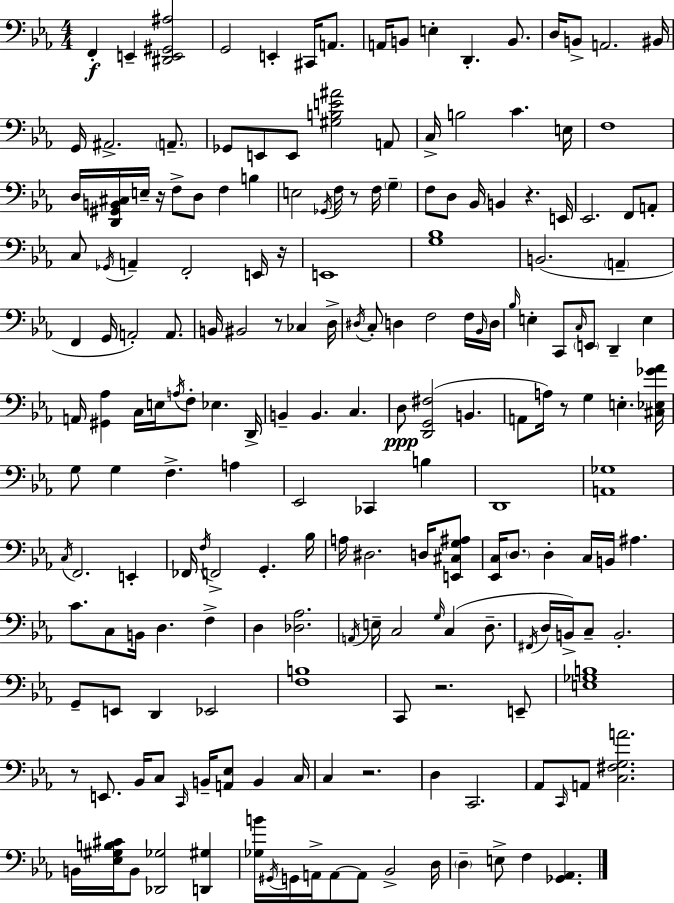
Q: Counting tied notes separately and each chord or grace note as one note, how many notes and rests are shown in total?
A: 193